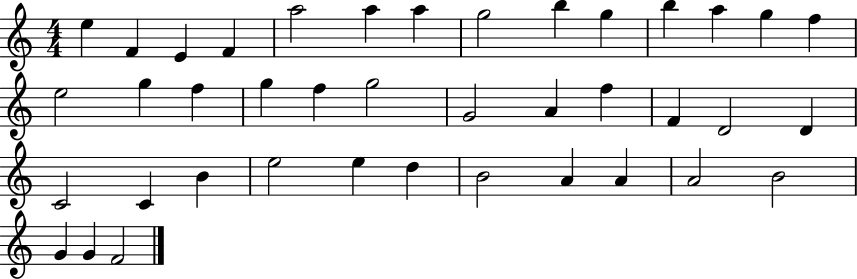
{
  \clef treble
  \numericTimeSignature
  \time 4/4
  \key c \major
  e''4 f'4 e'4 f'4 | a''2 a''4 a''4 | g''2 b''4 g''4 | b''4 a''4 g''4 f''4 | \break e''2 g''4 f''4 | g''4 f''4 g''2 | g'2 a'4 f''4 | f'4 d'2 d'4 | \break c'2 c'4 b'4 | e''2 e''4 d''4 | b'2 a'4 a'4 | a'2 b'2 | \break g'4 g'4 f'2 | \bar "|."
}